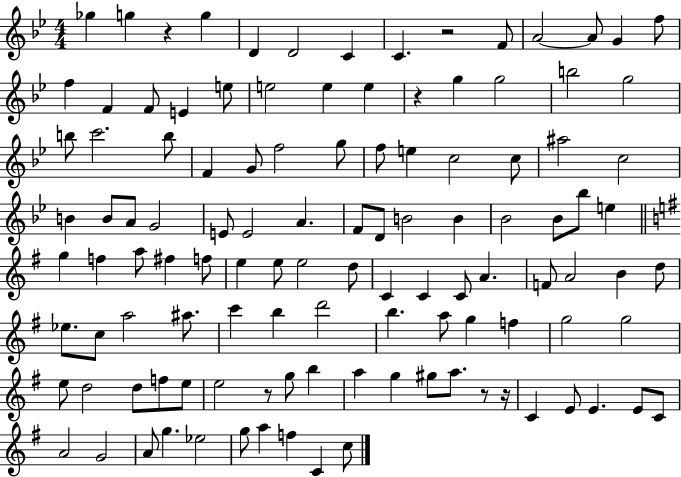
{
  \clef treble
  \numericTimeSignature
  \time 4/4
  \key bes \major
  ges''4 g''4 r4 g''4 | d'4 d'2 c'4 | c'4. r2 f'8 | a'2~ a'8 g'4 f''8 | \break f''4 f'4 f'8 e'4 e''8 | e''2 e''4 e''4 | r4 g''4 g''2 | b''2 g''2 | \break b''8 c'''2. b''8 | f'4 g'8 f''2 g''8 | f''8 e''4 c''2 c''8 | ais''2 c''2 | \break b'4 b'8 a'8 g'2 | e'8 e'2 a'4. | f'8 d'8 b'2 b'4 | bes'2 bes'8 bes''8 e''4 | \break \bar "||" \break \key g \major g''4 f''4 a''8 fis''4 f''8 | e''4 e''8 e''2 d''8 | c'4 c'4 c'8 a'4. | f'8 a'2 b'4 d''8 | \break ees''8. c''8 a''2 ais''8. | c'''4 b''4 d'''2 | b''4. a''8 g''4 f''4 | g''2 g''2 | \break e''8 d''2 d''8 f''8 e''8 | e''2 r8 g''8 b''4 | a''4 g''4 gis''8 a''8. r8 r16 | c'4 e'8 e'4. e'8 c'8 | \break a'2 g'2 | a'8 g''4. ees''2 | g''8 a''4 f''4 c'4 c''8 | \bar "|."
}